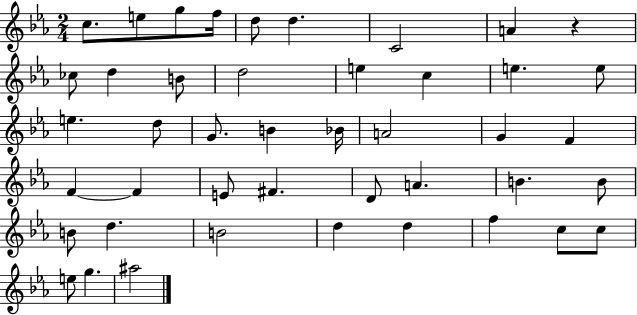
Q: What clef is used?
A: treble